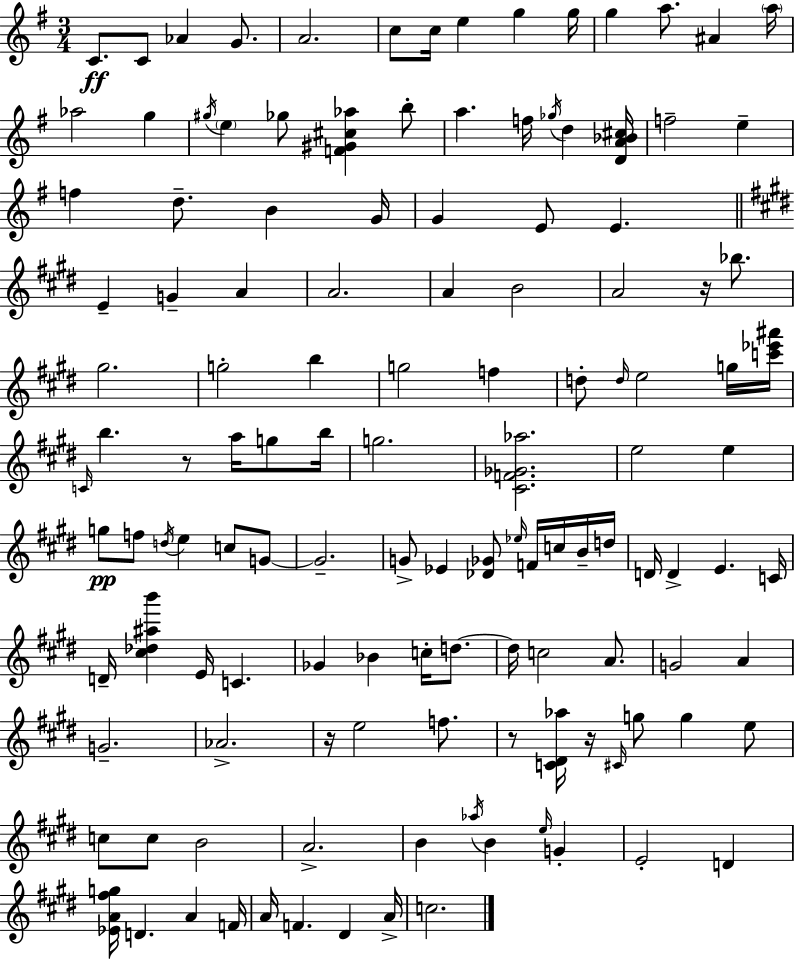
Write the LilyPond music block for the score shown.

{
  \clef treble
  \numericTimeSignature
  \time 3/4
  \key g \major
  c'8.\ff c'8 aes'4 g'8. | a'2. | c''8 c''16 e''4 g''4 g''16 | g''4 a''8. ais'4 \parenthesize a''16 | \break aes''2 g''4 | \acciaccatura { gis''16 } \parenthesize e''4 ges''8 <f' gis' cis'' aes''>4 b''8-. | a''4. f''16 \acciaccatura { ges''16 } d''4 <d' a' bes' cis''>16 | f''2-- e''4-- | \break f''4 d''8.-- b'4 g'16 | g'4 e'8 e'4. | \bar "||" \break \key e \major e'4-- g'4-- a'4 | a'2. | a'4 b'2 | a'2 r16 bes''8. | \break gis''2. | g''2-. b''4 | g''2 f''4 | d''8-. \grace { d''16 } e''2 g''16 <c''' ees''' ais'''>16 | \break \grace { c'16 } b''4. r8 a''16 g''8 b''16 | g''2. | <cis' f' ges' aes''>2. | e''2 e''4 | \break g''8\pp f''8 \acciaccatura { d''16 } e''4 c''8 g'8~ | g'2.-- | g'8-> ees'4 <des' ges'>8 \grace { ees''16 } f'16 c''16 b'16-- d''16 | d'16 d'4-> e'4. c'16 | \break d'16-- <cis'' des'' ais'' b'''>4 e'16 c'4. | ges'4 bes'4 c''16-. d''8.~ | d''16 c''2 a'8. | g'2 a'4 | \break g'2.-- | aes'2.-> | r16 e''2 f''8. | r8 <c' dis' aes''>16 r16 \grace { cis'16 } g''8 g''4 e''8 | \break c''8 c''8 b'2 | a'2.-> | b'4 \acciaccatura { aes''16 } b'4 \grace { e''16 } g'4-. | e'2-. d'4 | \break <ees' a' fis'' g''>16 d'4. a'4 f'16 | a'16 f'4. dis'4 a'16-> | c''2. | \bar "|."
}